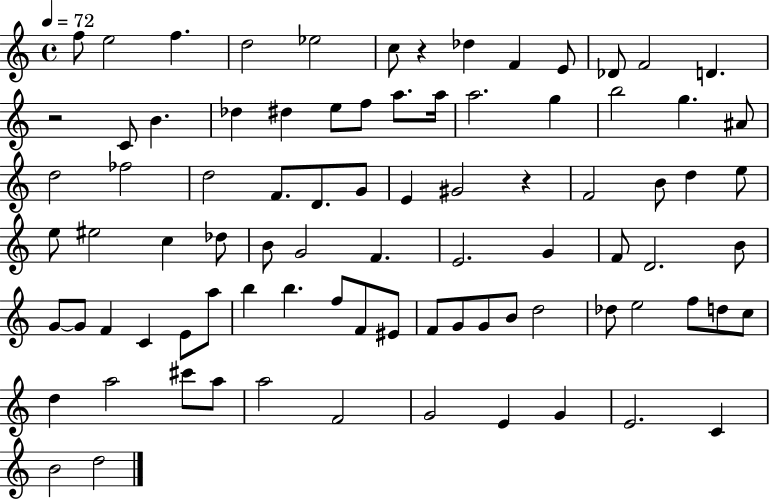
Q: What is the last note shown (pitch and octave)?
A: D5